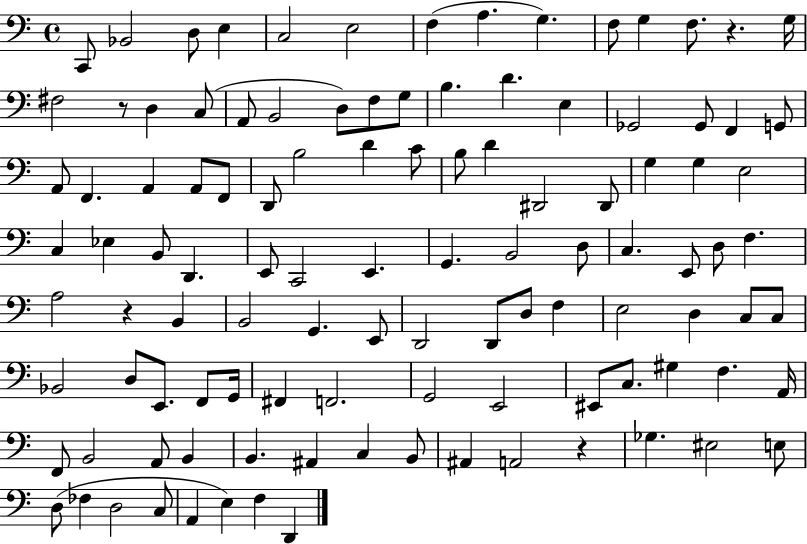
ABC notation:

X:1
T:
M:C
L:1/8
K:C clef=bass
C,, _B,,4 D, E,2 | C,4 E,4 | (F,2 A,3 G,3) | F, G,2 F,3/2 z3 G,/2 |
^F,4 z D,2 (C, | A,, B,,4 D,) F, G, | B,3 D3 E,2 | _G,,4 _G,, F,,2 =G,, |
A,, F,,3 A,,2 A,, F,, | D,, B,4 D2 C | B, D2 ^D,,4 ^D,, | G,2 G,2 E,4 |
C,2 _E,2 B,, D,,3 | E,, C,,4 E,,3 | G,,3 B,,4 D, | C,3 E,, D, F,3 |
A,4 z2 B,,2 | B,,4 G,,3 E,, | D,,4 D,, D, F,2 | E,4 D,2 C, C, |
_B,,4 D, E,,3/2 F,, G,,/2 | ^F,,2 =F,,6 | G,,4 E,,4 | ^E,, C,3/2 ^G,2 F,3 A,,/2 |
F,, B,,4 A,, B,,2 | B,,3 ^A,,2 C,2 B,, | ^A,,2 =A,,4 z2 | _G,3 ^E,4 =E, |
(D, _F,2 D,4 C, | A,,2 E,2) F,2 D,,2 |]